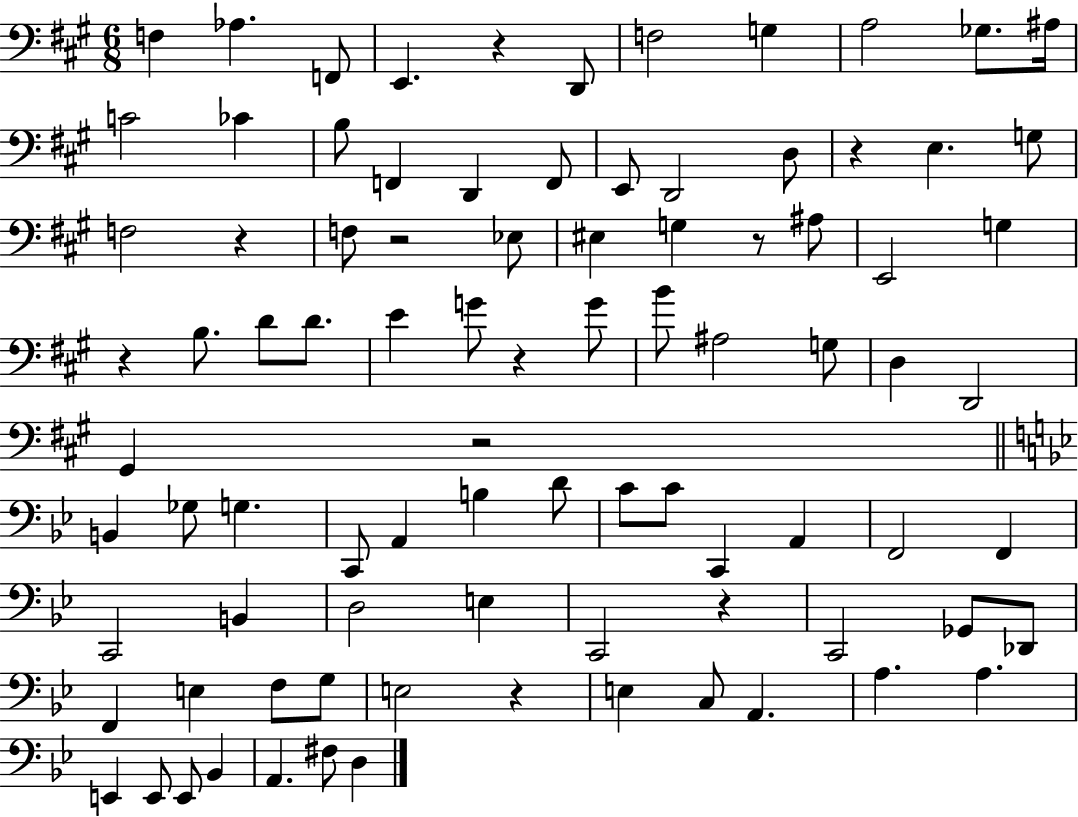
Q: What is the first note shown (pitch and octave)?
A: F3